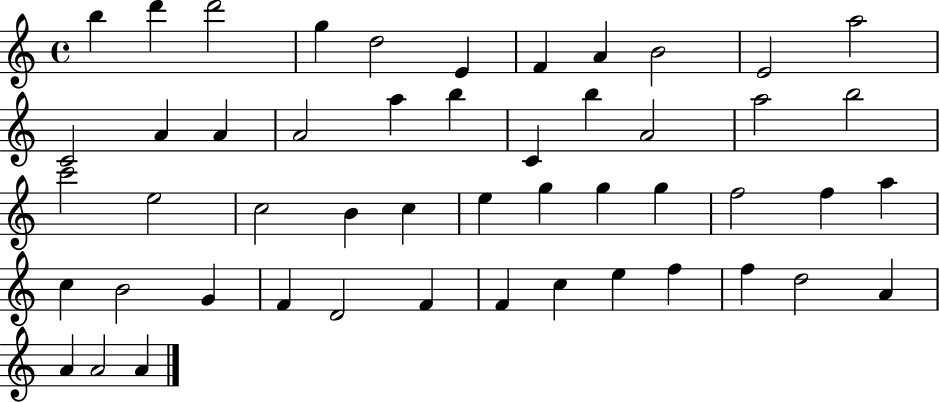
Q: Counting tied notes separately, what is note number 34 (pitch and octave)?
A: A5